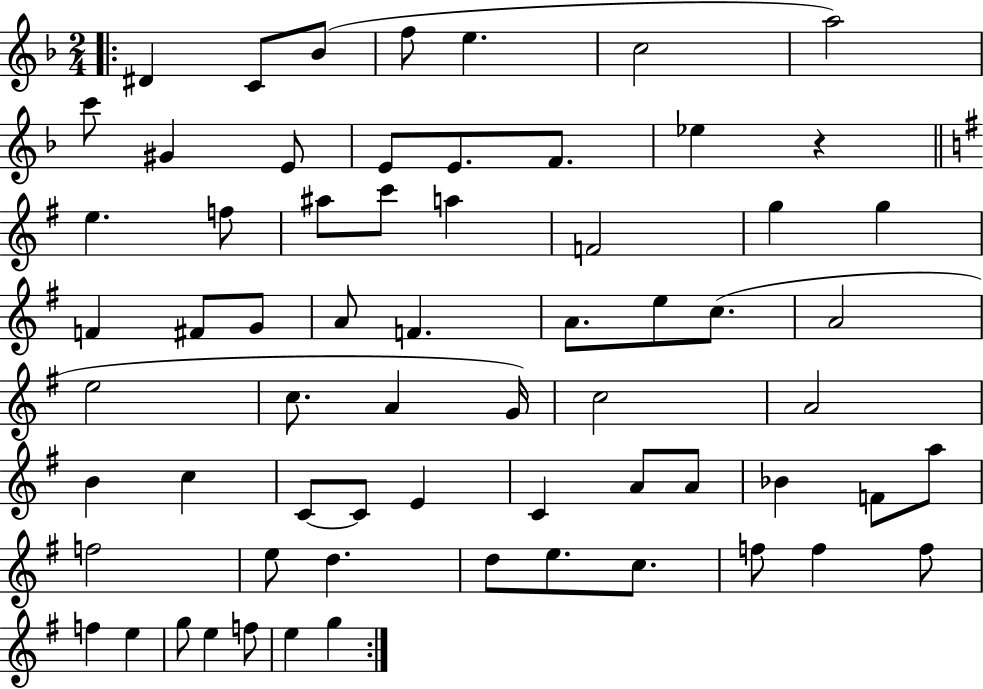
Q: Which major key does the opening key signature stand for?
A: F major